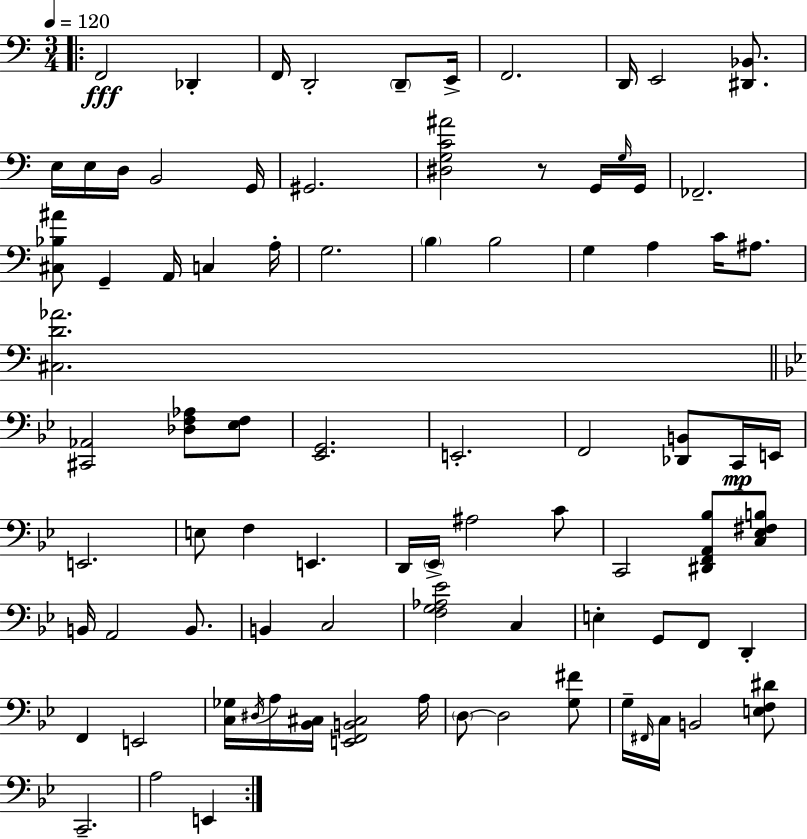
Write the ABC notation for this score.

X:1
T:
M:3/4
L:1/8
Q:1/4=120
K:C clef=bass
|: !fff!F,,4 ._D,,2 | F,,/2 .D,,4 !tenuto!D,, !accent!E,,/2 | F,,6 | D,,/2 E,,4 [^D,,_B,,]3/2 |
E,/2 E,/2 D,/2 B,,4 G,,/2 | ^G,,6 | [^D,G,C^A]4 z G,,/2 {G,/2} G,,/2 | !tenuto!_F,,6 |
[^C,_B,^A] !tenuto!G,,2 =A,,/2 =C,2 .=A,/2 | G,6 | B,2 B,4 | G,2 A,2 C/2 ^A,3/2 |
[^C,D_A]6 ||
K:Bb clef=bass
[^C,,_A,,]4 [_D,F,_A,] [E,F,] | [E,,G,,]6 | .=E,,6 | F,,4 [_D,,=B,,] !mp!C,,/2 =E,,/2 |
=E,,6 | =E, F,2 =E,,3 | D,,/2 !accent!E,,/2 ^A,4 C | C,,4 [^D,,F,,A,,B,] [C,E,^F,=B,] |
=B,,/2 A,,4 =B,,3/2 | =B,,2 C,4 | [F,G,_A,E]4 C,2 | .=E,2 G,, F,, .D,,2 |
F,,2 =E,,4 | [C,_G,]/2 {/^D,/2} A,/2 [B,,^C,]/2 [=E,,F,,=B,,^C,]4 A,/2 | D,- D,4 [G,^F] | !tenuto!G,/2 {^F,,/2} C,/2 =B,,4 [=E,=F,^D] |
!tenuto!C,,6 | A,4 =E,,2 :|